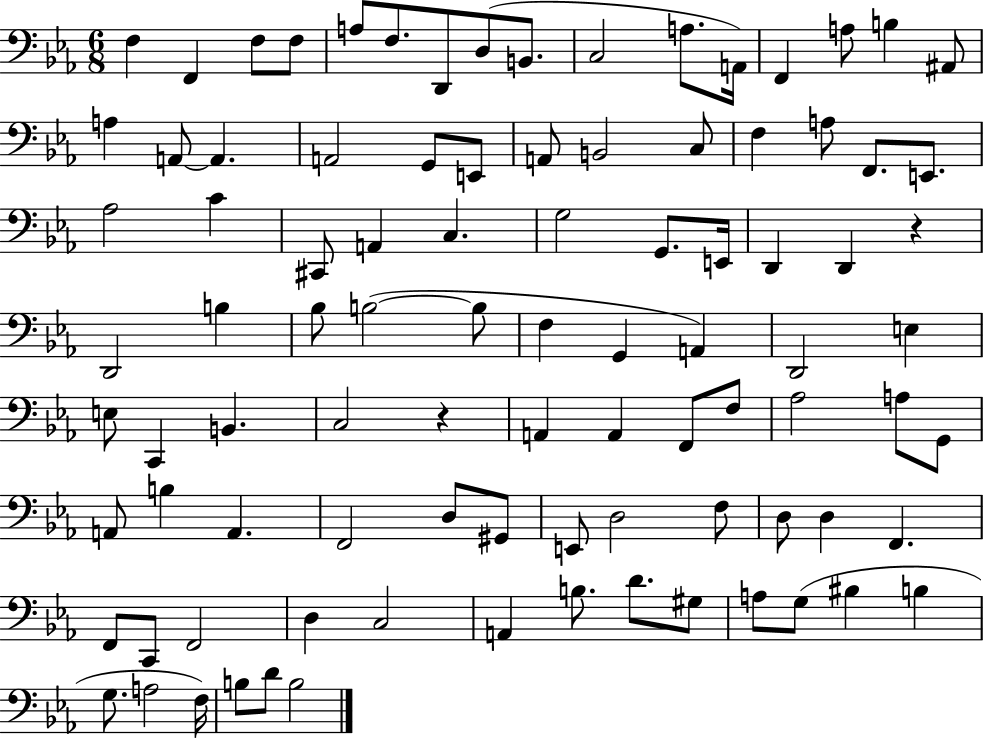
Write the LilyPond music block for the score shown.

{
  \clef bass
  \numericTimeSignature
  \time 6/8
  \key ees \major
  f4 f,4 f8 f8 | a8 f8. d,8 d8( b,8. | c2 a8. a,16) | f,4 a8 b4 ais,8 | \break a4 a,8~ a,4. | a,2 g,8 e,8 | a,8 b,2 c8 | f4 a8 f,8. e,8. | \break aes2 c'4 | cis,8 a,4 c4. | g2 g,8. e,16 | d,4 d,4 r4 | \break d,2 b4 | bes8 b2~( b8 | f4 g,4 a,4) | d,2 e4 | \break e8 c,4 b,4. | c2 r4 | a,4 a,4 f,8 f8 | aes2 a8 g,8 | \break a,8 b4 a,4. | f,2 d8 gis,8 | e,8 d2 f8 | d8 d4 f,4. | \break f,8 c,8 f,2 | d4 c2 | a,4 b8. d'8. gis8 | a8 g8( bis4 b4 | \break g8. a2 f16) | b8 d'8 b2 | \bar "|."
}